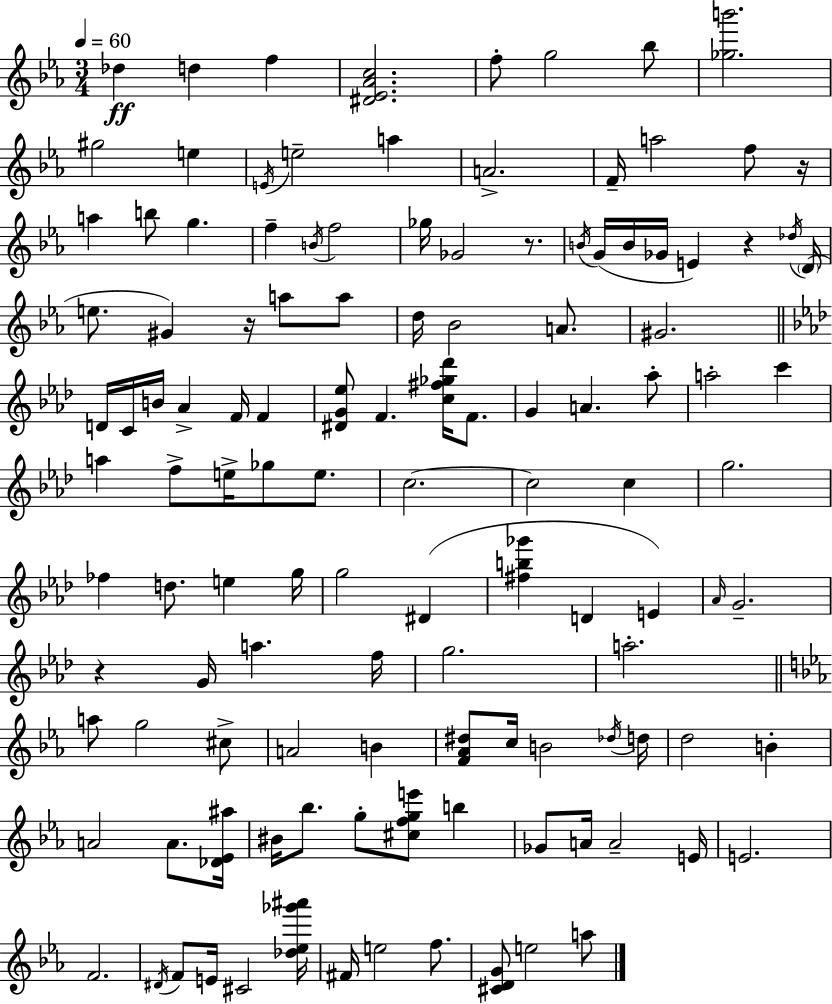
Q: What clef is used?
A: treble